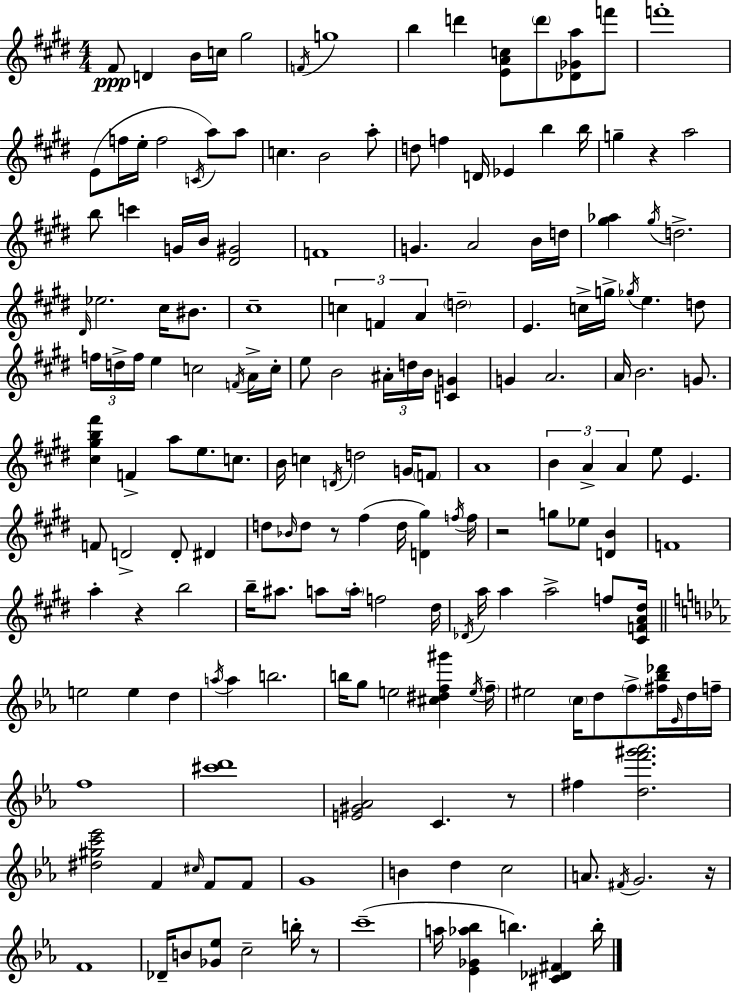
{
  \clef treble
  \numericTimeSignature
  \time 4/4
  \key e \major
  fis'8\ppp d'4 b'16 c''16 gis''2 | \acciaccatura { f'16 } g''1 | b''4 d'''4 <e' a' c''>8 \parenthesize d'''8 <des' ges' a''>8 f'''8 | f'''1-. | \break e'8( f''16 e''16-. f''2 \acciaccatura { c'16 } a''8) a''8 | c''4. b'2 a''8-. | d''8 f''4 d'16 ees'4 b''4 b''16 | g''4-- r4 a''2 | \break b''8 c'''4 g'16 b'16 <dis' gis'>2 | f'1 | g'4. a'2 b'16 d''16 | <gis'' aes''>4 \acciaccatura { gis''16 } d''2.-> | \break \grace { dis'16 } ees''2. cis''16 bis'8. | cis''1-- | \tuplet 3/2 { c''4 f'4 a'4 } \parenthesize d''2-- | e'4. c''16-> g''16-> \acciaccatura { ges''16 } e''4. d''8 | \break \tuplet 3/2 { f''16 d''16-> f''16 } e''4 c''2 \acciaccatura { f'16 } a'16-> c''16-. | e''8 b'2 \tuplet 3/2 { ais'16-. d''16 b'16 } <c' g'>4 | g'4 a'2. | a'16 b'2. g'8. | \break <cis'' gis'' b'' fis'''>4 f'4-> a''8 e''8. c''8. | b'16 c''4 \acciaccatura { d'16 } d''2 g'16 \parenthesize f'8 | a'1 | \tuplet 3/2 { b'4 a'4-> a'4 } e''8 e'4. | \break f'8 d'2-> d'8-. dis'4 | d''8 \grace { bes'16 } d''8 r8 fis''4( d''16 <d' gis''>4) \acciaccatura { f''16 } f''16 | r2 g''8 ees''8 <d' b'>4 | f'1 | \break a''4-. r4 b''2 | b''16-- ais''8. a''8 \parenthesize a''16-. f''2 dis''16 | \acciaccatura { des'16 } a''16 a''4 a''2-> f''8 <cis' f' a' dis''>16 | \bar "||" \break \key c \minor e''2 e''4 d''4 | \acciaccatura { a''16 } a''4 b''2. | b''16 g''8 e''2 <cis'' dis'' f'' gis'''>4 \acciaccatura { e''16 } \parenthesize f''16-- | eis''2 \parenthesize c''16 d''8 \parenthesize f''8-> <fis'' bes'' des'''>16 \grace { ees'16 } d''16 f''16-- | \break f''1 | <cis''' d'''>1 | <e' gis' aes'>2 c'4. r8 | fis''4 <d'' f''' gis''' aes'''>2. | \break <dis'' gis'' c''' ees'''>2 f'4 \grace { cis''16 } f'8 f'8 | g'1 | b'4 d''4 c''2 | a'8. \acciaccatura { fis'16 } g'2. r16 | \break f'1 | des'16-- b'8 <ges' ees''>8 c''2-- b''16-. r8 | c'''1--( | a''16 <ees' ges' aes'' bes''>4 b''4.) <cis' des' fis'>4 b''16-. | \break \bar "|."
}